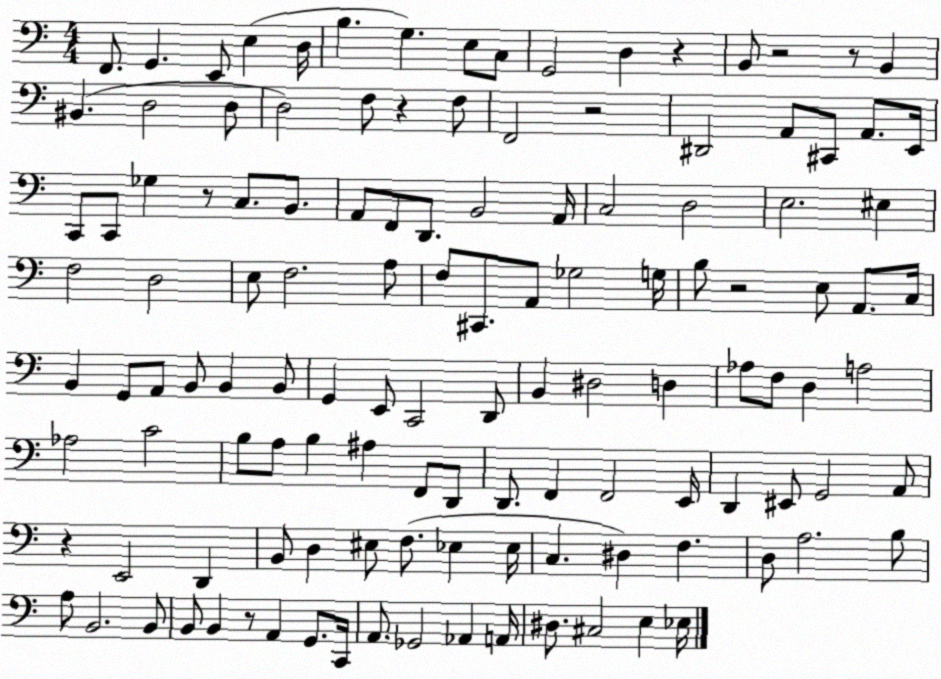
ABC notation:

X:1
T:
M:4/4
L:1/8
K:C clef=bass
F,,3/2 G,,3 E,, (E,2 D,/2 | B,3 G,3) E, C, | G,,4 D,2 z2 | B,, z4 z B,,2 |
(^B,,3 D,4 D, | D,4) F, z2 F, | F,,4 z4 | ^D,,4 A,, ^C,, A,,3/2 E,,/2 |
C,, C,, _G,2 z C,3/2 B,,3/2 | A,, F,, D,,3/2 B,,4 A,,/2 | C,4 D,4 | E,6 ^E,2 |
F,4 D,4 | E, F,6 A, | F, ^C,,3/2 A,, _G,4 =G,/2 | B, z4 E, A,,3/2 C,/2 |
B,,2 G,, A,, B,, B,,2 B,, | G,,2 E,, C,,4 D,, | B,,2 ^D,4 =D,2 | _A, F, D,2 =A,4 |
_A,4 C4 | B, A, B,2 ^A,2 F,, D,, | D,,3/2 F,,2 F,,4 E,,/2 | D,,2 ^E,, G,,4 A,, |
z2 E,,4 D,,2 | B,, D,2 ^E, (F,3/2 _E,2 _E,/2 | C,3 ^D,2) F,3 | D, A,6 B, |
A, B,,6 B,, | B,, B,,2 z A,,2 G,,3/2 C,,/2 | A,,3/2 _G,,4 _A,,2 =A,,/2 | ^D,3/2 ^C,4 E,2 _E,/2 |]